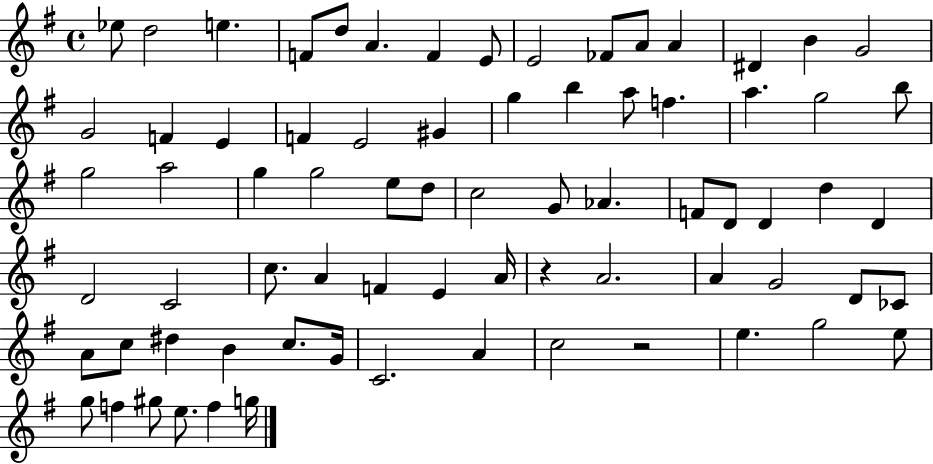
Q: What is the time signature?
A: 4/4